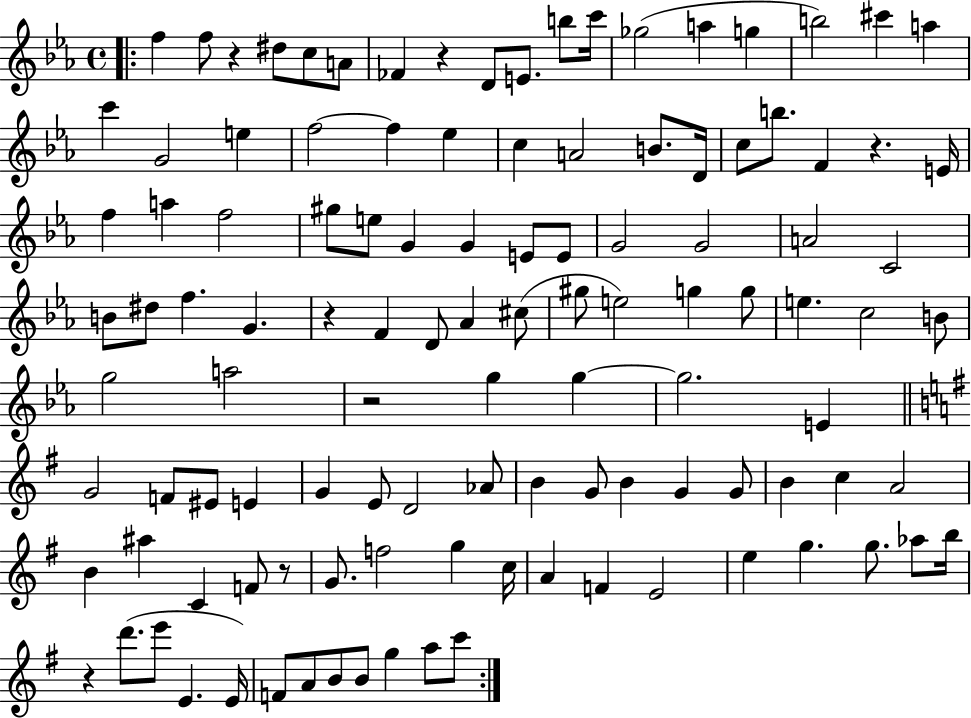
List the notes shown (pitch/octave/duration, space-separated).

F5/q F5/e R/q D#5/e C5/e A4/e Fb4/q R/q D4/e E4/e. B5/e C6/s Gb5/h A5/q G5/q B5/h C#6/q A5/q C6/q G4/h E5/q F5/h F5/q Eb5/q C5/q A4/h B4/e. D4/s C5/e B5/e. F4/q R/q. E4/s F5/q A5/q F5/h G#5/e E5/e G4/q G4/q E4/e E4/e G4/h G4/h A4/h C4/h B4/e D#5/e F5/q. G4/q. R/q F4/q D4/e Ab4/q C#5/e G#5/e E5/h G5/q G5/e E5/q. C5/h B4/e G5/h A5/h R/h G5/q G5/q G5/h. E4/q G4/h F4/e E#4/e E4/q G4/q E4/e D4/h Ab4/e B4/q G4/e B4/q G4/q G4/e B4/q C5/q A4/h B4/q A#5/q C4/q F4/e R/e G4/e. F5/h G5/q C5/s A4/q F4/q E4/h E5/q G5/q. G5/e. Ab5/e B5/s R/q D6/e. E6/e E4/q. E4/s F4/e A4/e B4/e B4/e G5/q A5/e C6/e